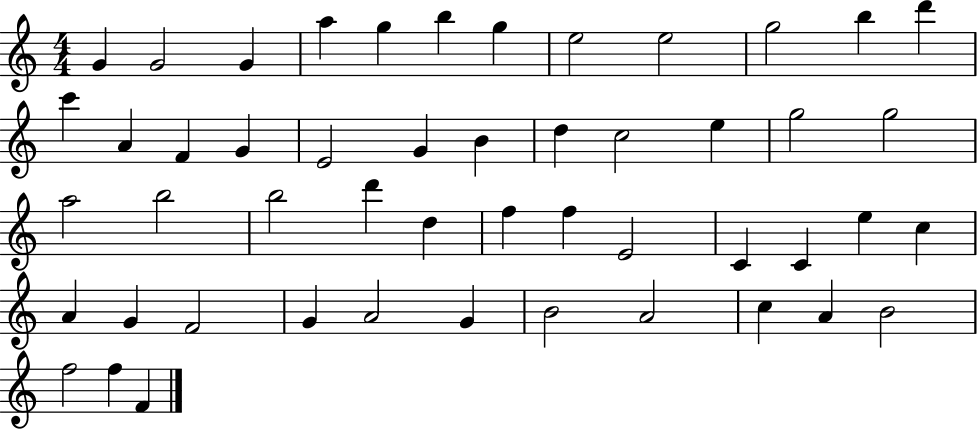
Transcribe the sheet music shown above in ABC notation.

X:1
T:
M:4/4
L:1/8
K:C
G2 G4 G2 | a2 g2 b2 g2 | e4 e4 | g4 b2 d'2 |
c'2 A2 F2 G2 | E4 G2 B2 | d2 c4 e2 | g4 g4 |
a4 b4 | b4 d'2 d2 | f2 f2 E4 | C2 C2 e2 c2 |
A2 G2 F4 | G2 A4 G2 | B4 A4 | c2 A2 B4 |
f4 f2 F2 |]